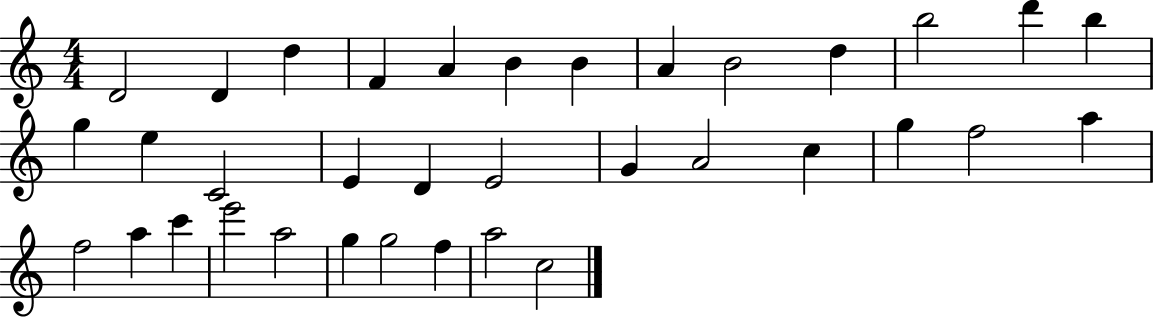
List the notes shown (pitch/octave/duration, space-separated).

D4/h D4/q D5/q F4/q A4/q B4/q B4/q A4/q B4/h D5/q B5/h D6/q B5/q G5/q E5/q C4/h E4/q D4/q E4/h G4/q A4/h C5/q G5/q F5/h A5/q F5/h A5/q C6/q E6/h A5/h G5/q G5/h F5/q A5/h C5/h